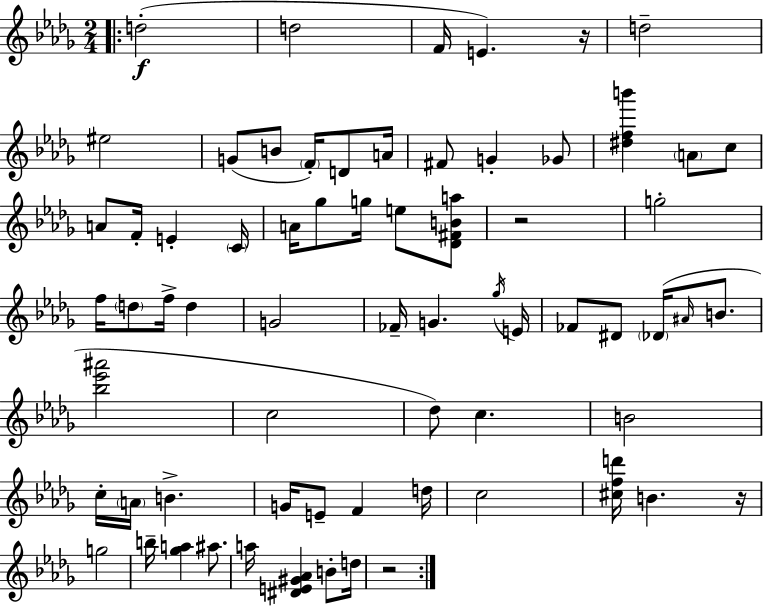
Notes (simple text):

D5/h D5/h F4/s E4/q. R/s D5/h E#5/h G4/e B4/e F4/s D4/e A4/s F#4/e G4/q Gb4/e [D#5,F5,B6]/q A4/e C5/e A4/e F4/s E4/q C4/s A4/s Gb5/e G5/s E5/e [Db4,F#4,B4,A5]/e R/h G5/h F5/s D5/e F5/s D5/q G4/h Fb4/s G4/q. {Gb5/s} E4/s Fb4/e D#4/e Db4/s {A#4/s} B4/e. [Bb5,Eb6,A#6]/h C5/h Db5/e C5/q. B4/h C5/s A4/s B4/q. G4/s E4/e F4/q D5/s C5/h [C#5,F5,D6]/s B4/q. R/s G5/h B5/s [Gb5,A5]/q A#5/e. A5/s [D#4,E4,G#4,Ab4]/q B4/e D5/s R/h